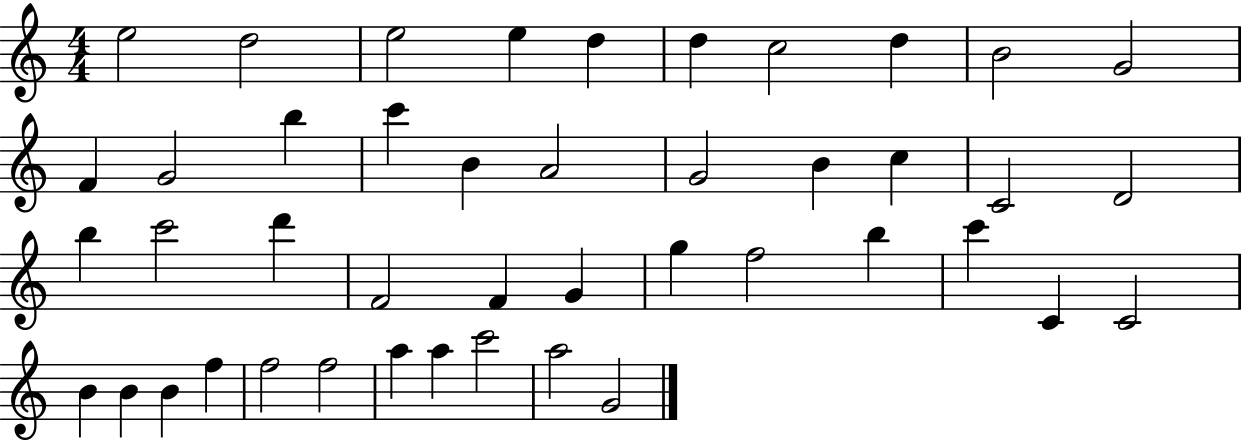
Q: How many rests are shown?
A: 0